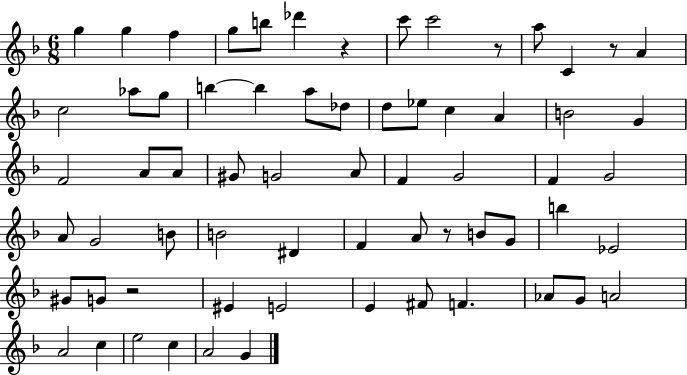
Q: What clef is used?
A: treble